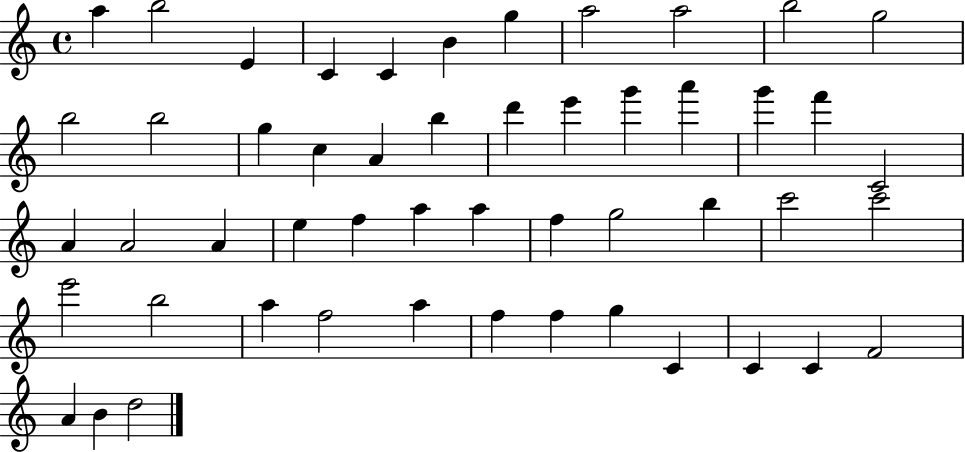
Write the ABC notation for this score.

X:1
T:
M:C
L:1/8
K:C
a2 b4 E2 | C2 C2 B2 g2 | a4 a4 | b4 g4 |
b4 b4 | g2 c2 A2 b2 | d'2 e'2 g'2 a'2 | g'2 f'2 C4 |
A2 A4 A2 | e2 f2 a2 a2 | f2 g4 b2 | c'4 c'4 |
e'4 b4 | a2 f4 a2 | f2 f2 g2 C2 | C2 C2 F4 |
A2 B2 d4 |]